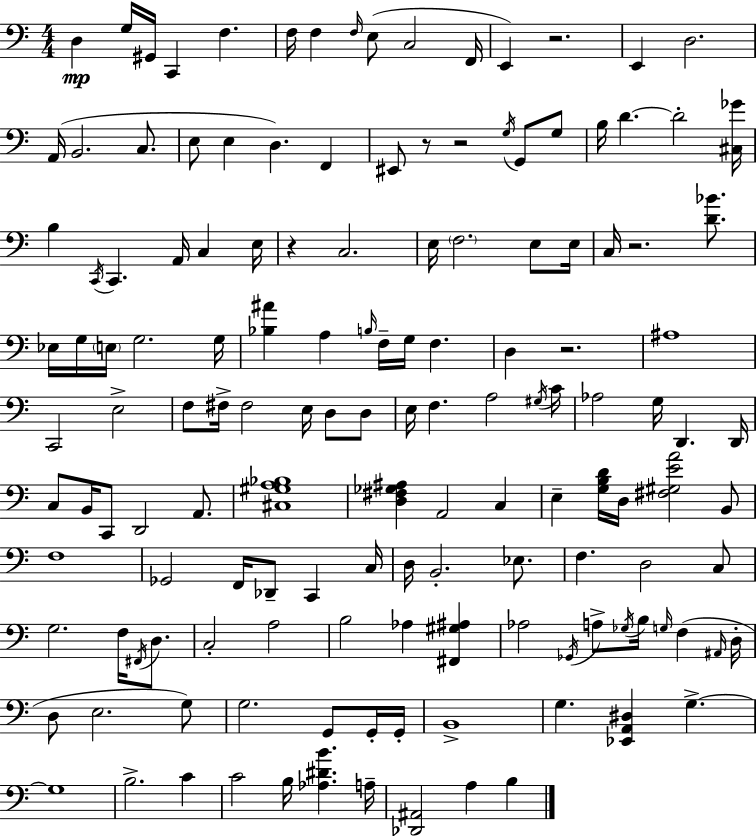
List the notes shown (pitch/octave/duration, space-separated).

D3/q G3/s G#2/s C2/q F3/q. F3/s F3/q {F3/s} E3/e C3/h F2/s E2/q R/h. E2/q D3/h. A2/s B2/h. C3/e. E3/e E3/q D3/q. F2/q E#2/e R/e R/h {G3/s} G2/e G3/e B3/s D4/q. D4/h [C#3,Gb4]/s B3/q {C2/s} C2/q. A2/s C3/q E3/s R/q C3/h. E3/s F3/h. E3/e E3/s C3/s R/h. [D4,Bb4]/e. Eb3/s G3/s E3/s G3/h. G3/s [Bb3,A#4]/q A3/q {B3/s} F3/s G3/s F3/q. D3/q R/h. A#3/w C2/h E3/h F3/e F#3/s F#3/h E3/s D3/e D3/e E3/s F3/q. A3/h {G#3/s} C4/s Ab3/h G3/s D2/q. D2/s C3/e B2/s C2/e D2/h A2/e. [C#3,G#3,A3,Bb3]/w [D3,F#3,Gb3,A#3]/q A2/h C3/q E3/q [G3,B3,D4]/s D3/s [F#3,G#3,E4,A4]/h B2/e F3/w Gb2/h F2/s Db2/e C2/q C3/s D3/s B2/h. Eb3/e. F3/q. D3/h C3/e G3/h. F3/s {F#2/s} D3/e. C3/h A3/h B3/h Ab3/q [F#2,G#3,A#3]/q Ab3/h {Gb2/s} A3/e {Gb3/s} B3/s {G3/s} F3/q {A#2/s} D3/s D3/e E3/h. G3/e G3/h. G2/e G2/s G2/s B2/w G3/q. [Eb2,A2,D#3]/q G3/q. G3/w B3/h. C4/q C4/h B3/s [Ab3,D#4,B4]/q. A3/s [Db2,A#2]/h A3/q B3/q